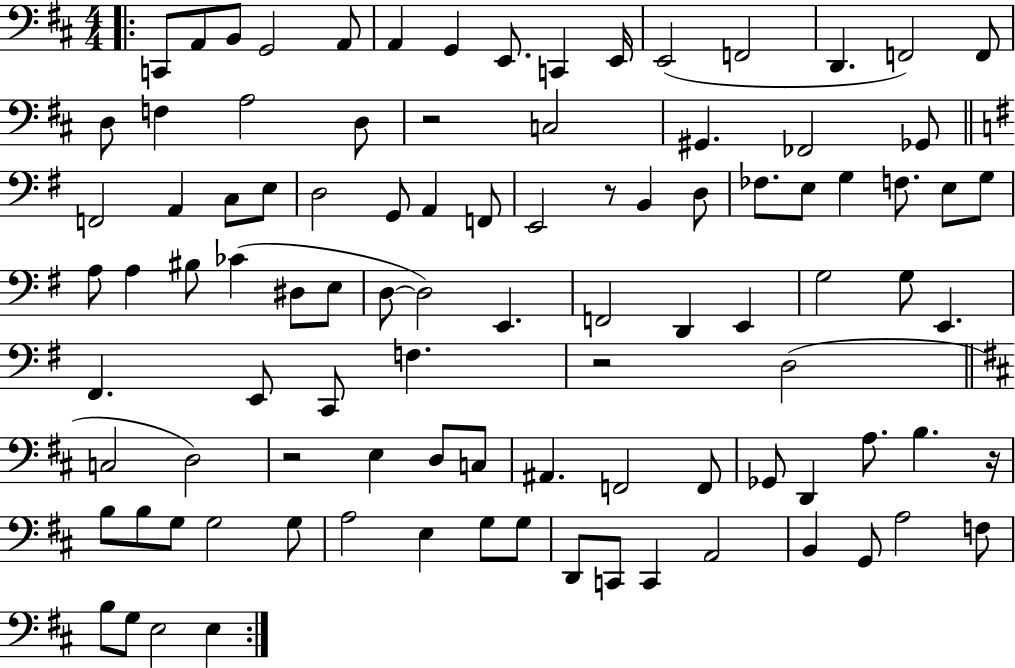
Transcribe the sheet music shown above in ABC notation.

X:1
T:
M:4/4
L:1/8
K:D clef=bass
|: =C,, A,, B,, G,,4 A,, | A,,2 G,,2 E,,3/2 =C,,2 E,,/2 | (E,,4 =F,,4 | D,,3 =F,,4) =F,, |
D, =F,2 A,4 D, | z4 =C,4 | ^G,,3 _F,,4 _G,, ||
K:G clef=bass
=F,,4 A,,2 C, E, | D,4 G,, A,,2 =F,, | E,,4 z B,,2 D, | _F,3/2 E, G,2 =F,3/2 E, G, |
A, A,2 ^B, (_C2 ^D, E, | D,- D,4) E,,3 | =F,,4 D,,2 E,,2 | G,4 G, E,,3 |
F,,3 E,, C,, =F,3 | z4 (D,4 ||
K:Bm clef=bass
=C,4 D,4) | z4 E,2 D, =C, | ^A,,3 =F,,4 =F,, | _G,, D,,2 A,3/2 B,3 z/2 |
B, B, G, G,4 G, | A,4 E,2 G, G, | D,, =C,, =C,,2 A,,4 | B,,2 G,, A,4 =F, |
B, G, E,4 E,2 :|